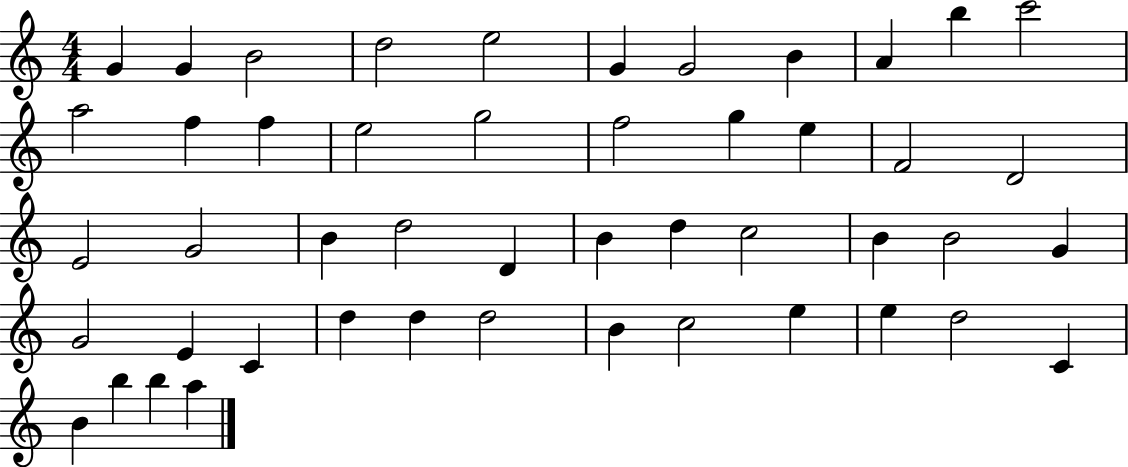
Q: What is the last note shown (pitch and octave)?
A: A5